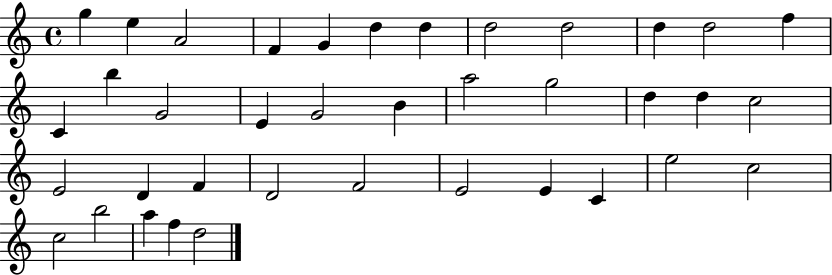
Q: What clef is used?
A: treble